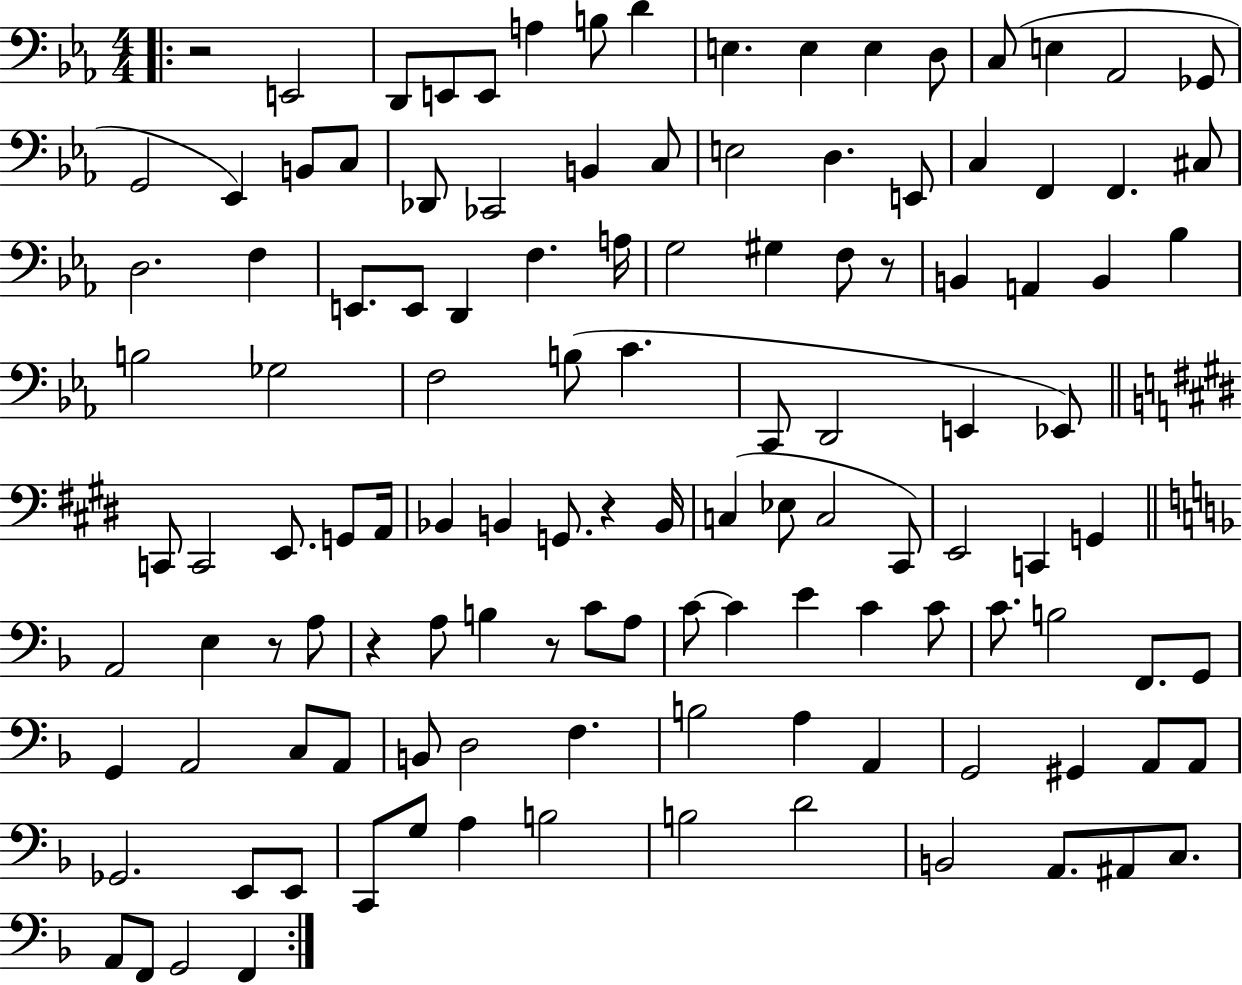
R/h E2/h D2/e E2/e E2/e A3/q B3/e D4/q E3/q. E3/q E3/q D3/e C3/e E3/q Ab2/h Gb2/e G2/h Eb2/q B2/e C3/e Db2/e Cb2/h B2/q C3/e E3/h D3/q. E2/e C3/q F2/q F2/q. C#3/e D3/h. F3/q E2/e. E2/e D2/q F3/q. A3/s G3/h G#3/q F3/e R/e B2/q A2/q B2/q Bb3/q B3/h Gb3/h F3/h B3/e C4/q. C2/e D2/h E2/q Eb2/e C2/e C2/h E2/e. G2/e A2/s Bb2/q B2/q G2/e. R/q B2/s C3/q Eb3/e C3/h C#2/e E2/h C2/q G2/q A2/h E3/q R/e A3/e R/q A3/e B3/q R/e C4/e A3/e C4/e C4/q E4/q C4/q C4/e C4/e. B3/h F2/e. G2/e G2/q A2/h C3/e A2/e B2/e D3/h F3/q. B3/h A3/q A2/q G2/h G#2/q A2/e A2/e Gb2/h. E2/e E2/e C2/e G3/e A3/q B3/h B3/h D4/h B2/h A2/e. A#2/e C3/e. A2/e F2/e G2/h F2/q